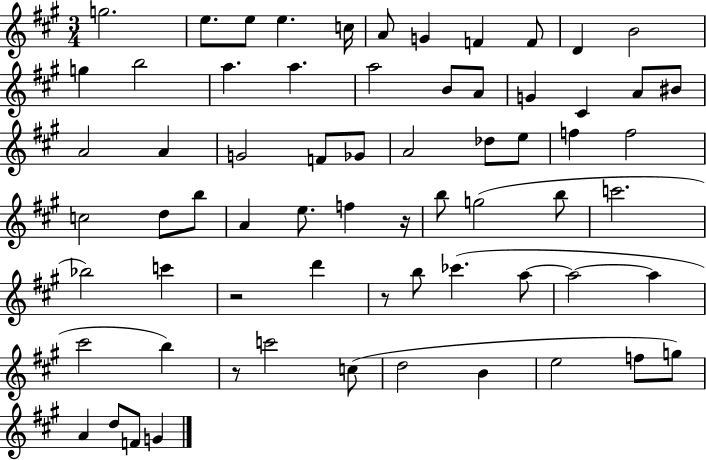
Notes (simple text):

G5/h. E5/e. E5/e E5/q. C5/s A4/e G4/q F4/q F4/e D4/q B4/h G5/q B5/h A5/q. A5/q. A5/h B4/e A4/e G4/q C#4/q A4/e B#4/e A4/h A4/q G4/h F4/e Gb4/e A4/h Db5/e E5/e F5/q F5/h C5/h D5/e B5/e A4/q E5/e. F5/q R/s B5/e G5/h B5/e C6/h. Bb5/h C6/q R/h D6/q R/e B5/e Cb6/q. A5/e A5/h A5/q C#6/h B5/q R/e C6/h C5/e D5/h B4/q E5/h F5/e G5/e A4/q D5/e F4/e G4/q